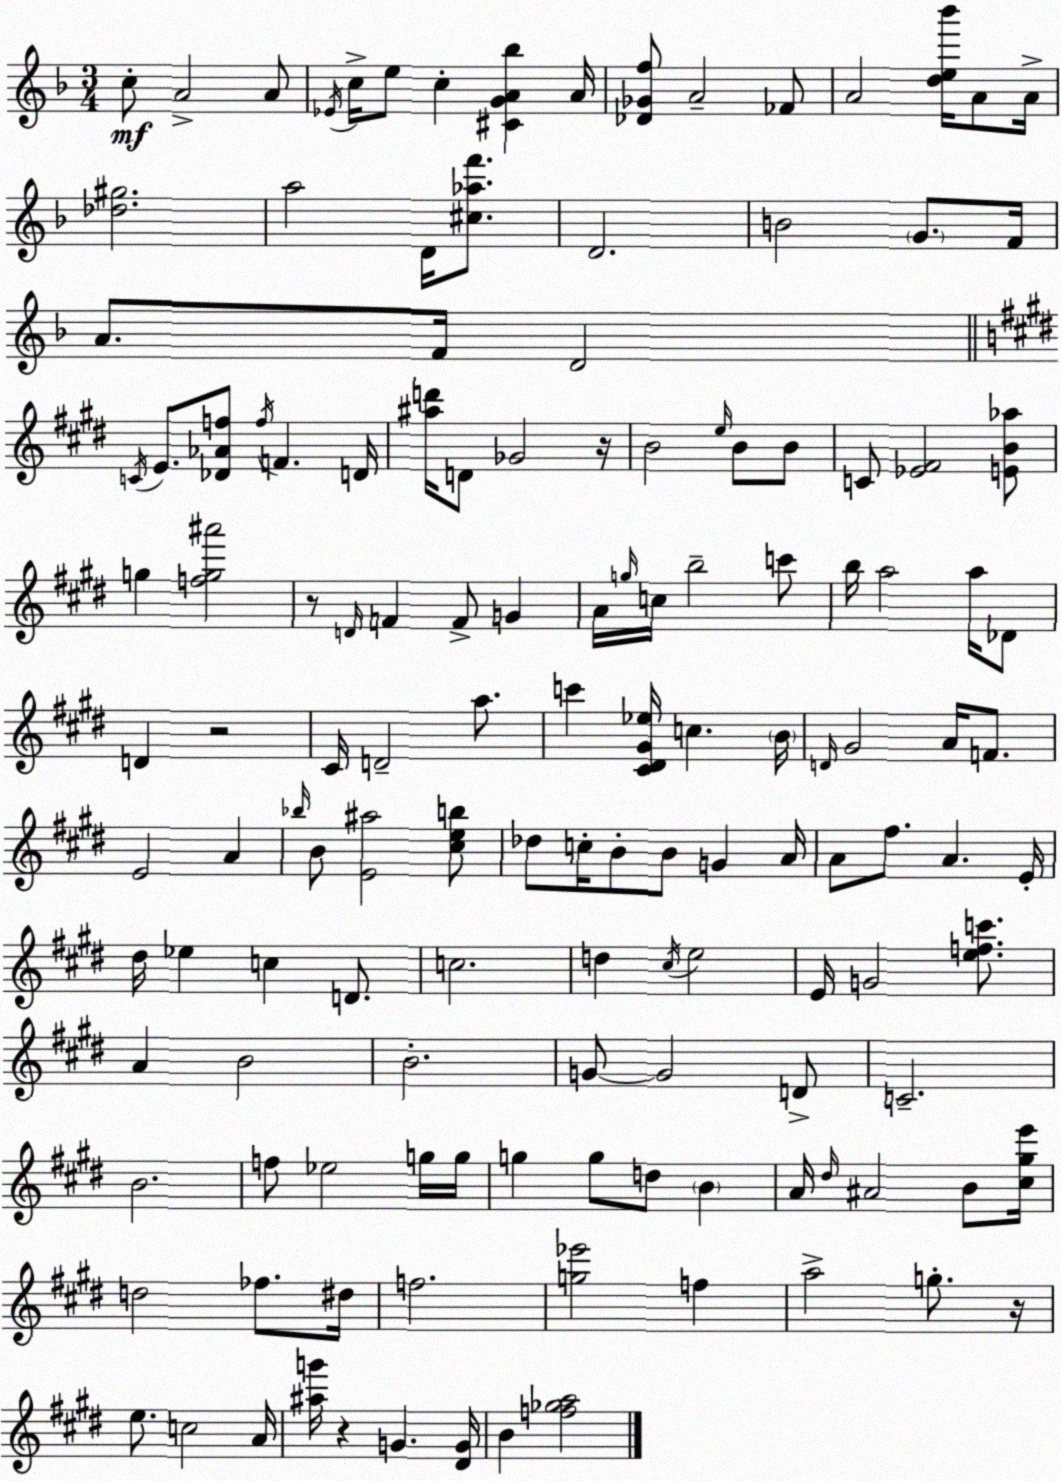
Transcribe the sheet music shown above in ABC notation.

X:1
T:
M:3/4
L:1/8
K:Dm
!mf!.c !accent!A4 A | {/_E/2} !accent!c/2 =e .c2 [^CGAb]2 A/2 | [_D_Gf] !tenuto!A4 _F | A4 [deb']/2 A !accent!A/2 |
[_d^g]6 | a4 D/2 [^c_af']3/2 | D6 | =B4 G3/2 F/2 |
A3/2 F/2 D4 ||
K:E
{/=C/2} E3/2 [_D_A=f] {/=f/2} =F3 =D/2 | [^a=d']/2 =D _G4 z/2 | B4 {e/2} B B | =C [_EF]4 [=EB_a] |
=g2 [=f=g^a']4 | z {=D/2} =F2 !accent!=F =G2 | A/2 {=g/2} =c/2 !tenuto!b4 =c' | b/2 a4 a/2 _D |
=D2 z4 | C/2 !tenuto!=D4 a3/2 | =c'2 [^CDG_e]/2 =c3 B/2 | {=D/2} G4 A/2 =F3/2 |
E4 A2 | {_b/2} =B [E^a]4 [ce=b] | _d .=c/2 .B B =G2 A/2 | A f3/2 A3 .E/2 |
d/2 _e2 =c2 =D3/2 | =c6 | =d2 {/c/2} e4 | E/2 =G4 [e=f=c']3/2 |
A2 B4 | .B6 | =G- =G4 !accent!=D | !tenuto!=C6 |
B6 | =f _e4 =g/2 =g/2 | =g2 =g =d B2 | A/2 {d/2} ^A4 B [cge']/2 |
=d4 _f3/2 ^d/2 | =f6 | [=g_e']4 =f2 | !accent!a4 .=g3/2 z/2 |
e3/2 =c4 A/2 | [^a=g']/2 z2 =G3 [D=G]/2 | B2 [=f_ga]4 |]